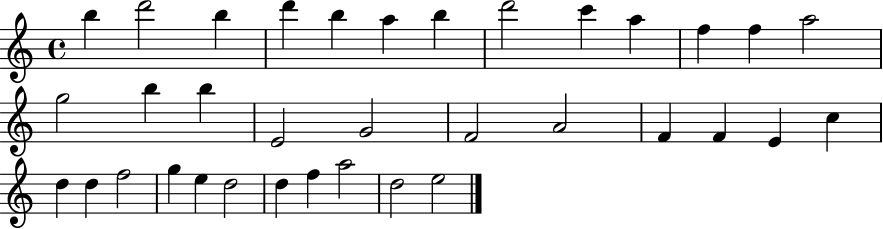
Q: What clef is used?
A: treble